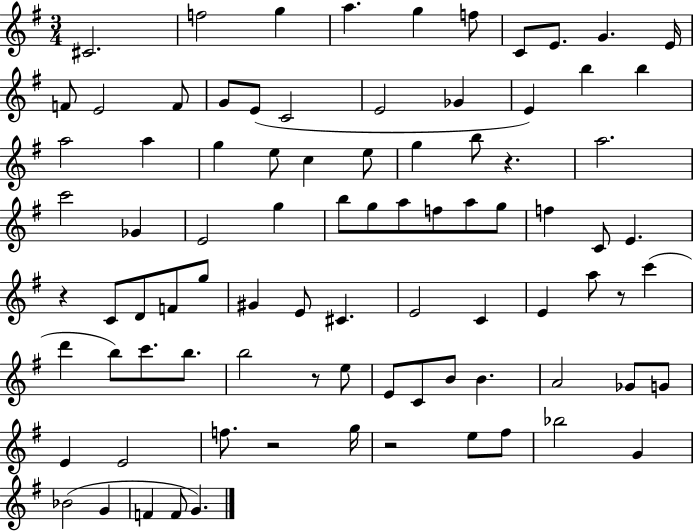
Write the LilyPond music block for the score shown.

{
  \clef treble
  \numericTimeSignature
  \time 3/4
  \key g \major
  cis'2. | f''2 g''4 | a''4. g''4 f''8 | c'8 e'8. g'4. e'16 | \break f'8 e'2 f'8 | g'8 e'8( c'2 | e'2 ges'4 | e'4) b''4 b''4 | \break a''2 a''4 | g''4 e''8 c''4 e''8 | g''4 b''8 r4. | a''2. | \break c'''2 ges'4 | e'2 g''4 | b''8 g''8 a''8 f''8 a''8 g''8 | f''4 c'8 e'4. | \break r4 c'8 d'8 f'8 g''8 | gis'4 e'8 cis'4. | e'2 c'4 | e'4 a''8 r8 c'''4( | \break d'''4 b''8) c'''8. b''8. | b''2 r8 e''8 | e'8 c'8 b'8 b'4. | a'2 ges'8 g'8 | \break e'4 e'2 | f''8. r2 g''16 | r2 e''8 fis''8 | bes''2 g'4 | \break bes'2( g'4 | f'4 f'8 g'4.) | \bar "|."
}